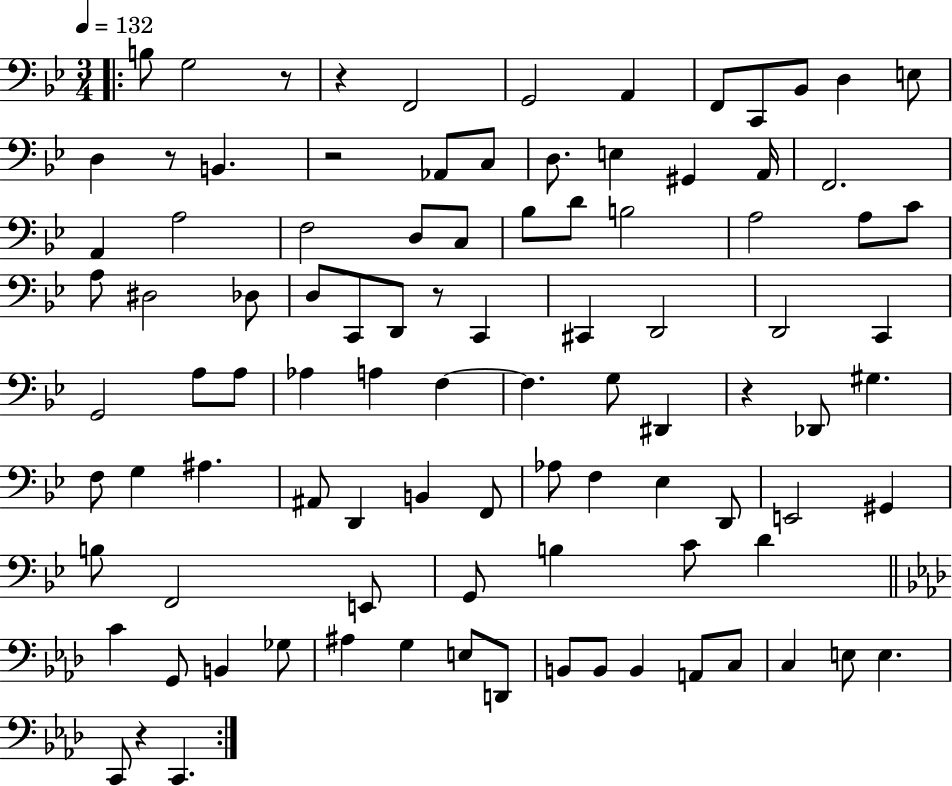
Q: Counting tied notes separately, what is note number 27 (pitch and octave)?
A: B3